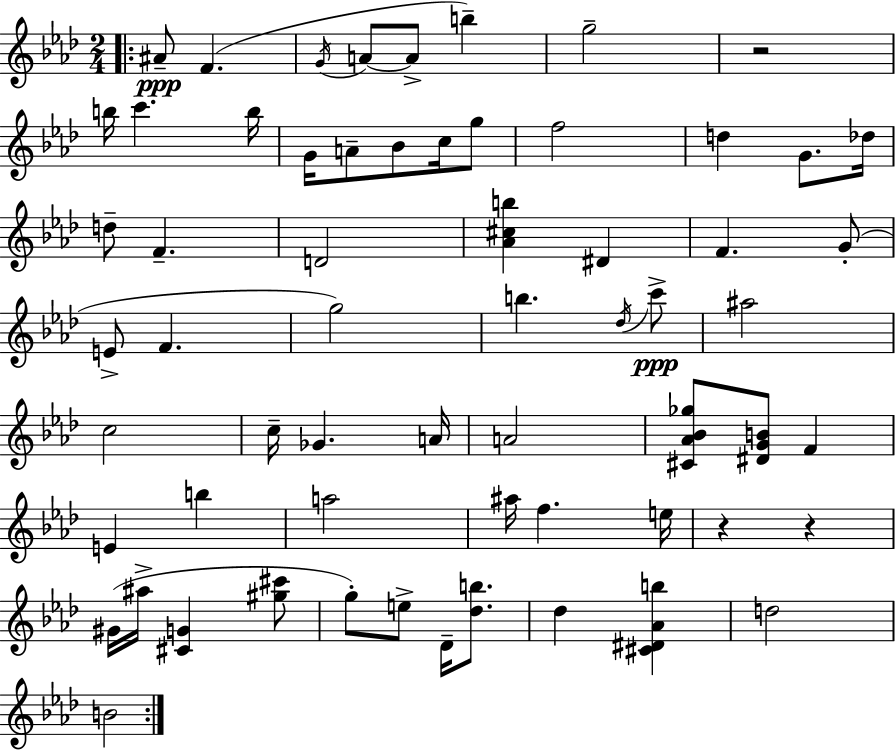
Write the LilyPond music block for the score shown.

{
  \clef treble
  \numericTimeSignature
  \time 2/4
  \key aes \major
  \repeat volta 2 { \bar ".|:" ais'8--\ppp f'4.( | \acciaccatura { g'16 } a'8~ a'8-> b''4--) | g''2-- | r2 | \break b''16 c'''4. b''16 | g'16 a'8-- bes'8 c''16 g''8 | f''2 | d''4 g'8. des''16 | \break d''8-- f'4.-- | d'2 | <aes' cis'' b''>4 dis'4 | f'4. g'8-.( | \break e'8-> f'4. | g''2) | b''4. \acciaccatura { des''16 }\ppp c'''8-> | ais''2 | \break c''2 | c''16-- ges'4. a'16 | a'2 | <cis' aes' bes' ges''>8 <dis' g' b'>8 f'4 | \break e'4 b''4 | a''2 | ais''16 f''4. e''16 | r4 r4 | \break gis'16( ais''16-> <cis' g'>4 <gis'' cis'''>8 | g''8-.) e''8-> des'16-- <des'' b''>8. | des''4 <cis' dis' aes' b''>4 | d''2 | \break b'2 | }
}